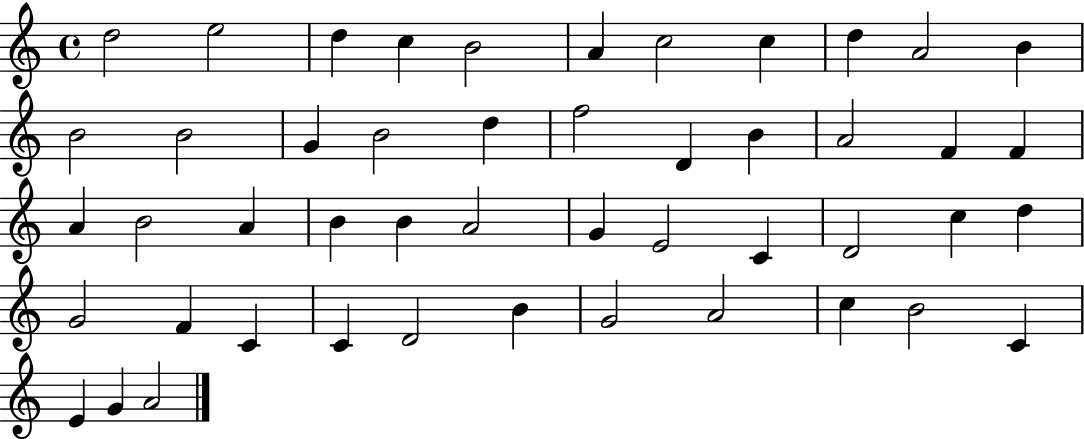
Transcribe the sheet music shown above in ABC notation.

X:1
T:
M:C
L:1/8
K:C
d4 e4 | d2 c2 B4 | A2 c4 c2 | d2 A4 B2 |
B4 B4 | G2 B4 d2 | f4 D2 B2 | A4 F2 F2 |
A2 B4 A2 | B2 B2 A4 | G2 E4 C2 | D4 c2 d2 |
G4 F2 C2 | C2 D4 B2 | G4 A4 | c2 B4 C2 |
E2 G2 A4 |]